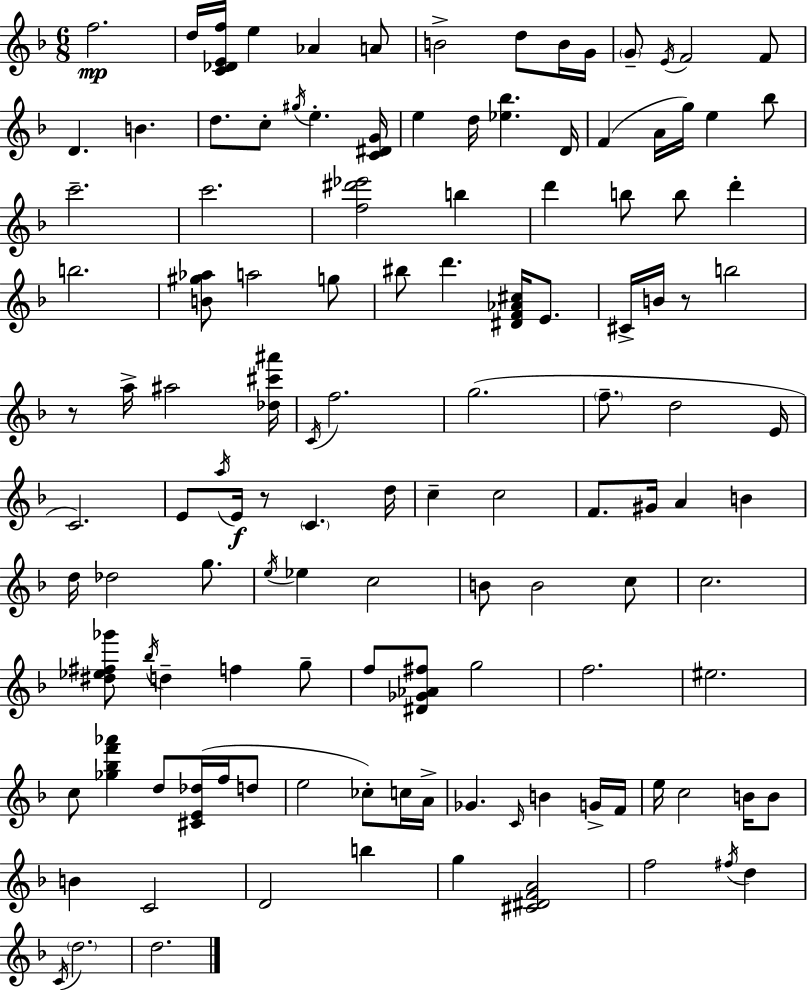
X:1
T:
M:6/8
L:1/8
K:F
!mp!f6 | d/2 [C_DEf]/2 e2 _A2 =A | !accent!=B4 d =B/2 G/2 | !tenuto!G {/E/2} F4 F |
D3 =B3 | d3/2 .c {/^g/2} .e3 [C^D=G]/2 | e2 d/2 [_eb]3 D/2 | (F2 A/2 g/2) e2 b |
!tenuto!c'6 | c'6 | [f^d'_e']4 =b2 | d'2 =b =b .d'2 |
=b6 | [=B^g_a] =a4 =g | ^b d'3 [^DF_A^c]/2 E3/2 | !accent!^C/2 =B/2 z =b4 |
z !accent!a/2 ^a4 [_d^c'^a']/2 | {/C/2} f6 | (g6 | !tenuto!f3/2 d4 E/2 |
C6) | E {/a/2} !f!E/2 z C3 d/2 | !tenuto!c2 c4 | F3/2 ^G/2 A2 =B2 |
d/2 _d4 g3/2 | {/e/2} _e2 c4 | =B =B4 c | c6 |
[^d_e^f_g'] {/b/2} !tenuto!=d2 =f2 !tenuto!=g | f [^D_G_A^f] =g4 | f6 | ^e6 |
c [_gbf'_a']2 d ([^CE_d]/2 f/2 =d | e4 ._c) =c/2 !accent!A/2 | _G3 {C/2} =B2 !accent!=G/2 F/2 | e/2 c4 =B/2 =B |
=B2 C4 | D4 =b2 | g2 [^C^DFA]4 | f4 {/^f/2} d2 |
{/C/2} d6 | d6 |]